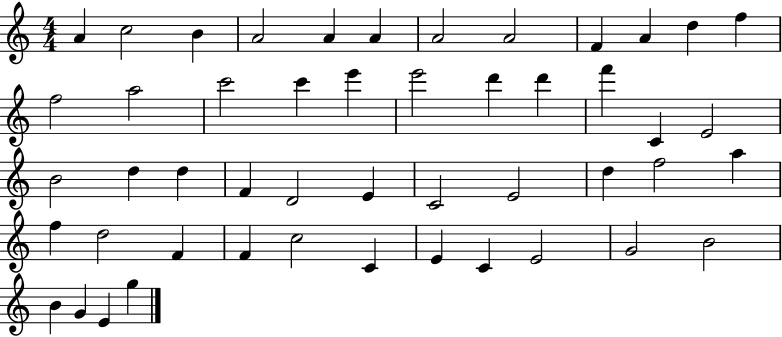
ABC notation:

X:1
T:
M:4/4
L:1/8
K:C
A2 c4 B2 | A4 A2 A2 | A4 A4 | F2 A2 d2 f2 |
f4 a4 | c'4 c'2 e'2 | e'4 d'2 d'2 | f'2 C2 E4 |
B4 d2 d2 | F2 D4 E2 | C4 E4 | d2 f4 a2 |
f2 d4 F2 | F2 c4 C2 | E2 C2 E4 | G4 B4 |
B2 G2 E2 g2 |]